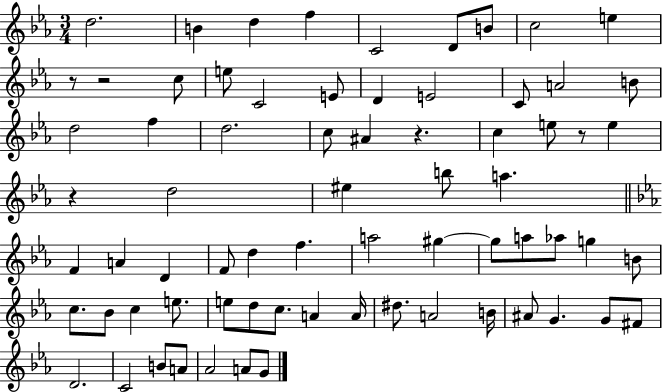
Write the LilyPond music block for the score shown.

{
  \clef treble
  \numericTimeSignature
  \time 3/4
  \key ees \major
  d''2. | b'4 d''4 f''4 | c'2 d'8 b'8 | c''2 e''4 | \break r8 r2 c''8 | e''8 c'2 e'8 | d'4 e'2 | c'8 a'2 b'8 | \break d''2 f''4 | d''2. | c''8 ais'4 r4. | c''4 e''8 r8 e''4 | \break r4 d''2 | eis''4 b''8 a''4. | \bar "||" \break \key ees \major f'4 a'4 d'4 | f'8 d''4 f''4. | a''2 gis''4~ | gis''8 a''8 aes''8 g''4 b'8 | \break c''8. bes'8 c''4 e''8. | e''8 d''8 c''8. a'4 a'16 | dis''8. a'2 b'16 | ais'8 g'4. g'8 fis'8 | \break d'2. | c'2 b'8 a'8 | aes'2 a'8 g'8 | \bar "|."
}